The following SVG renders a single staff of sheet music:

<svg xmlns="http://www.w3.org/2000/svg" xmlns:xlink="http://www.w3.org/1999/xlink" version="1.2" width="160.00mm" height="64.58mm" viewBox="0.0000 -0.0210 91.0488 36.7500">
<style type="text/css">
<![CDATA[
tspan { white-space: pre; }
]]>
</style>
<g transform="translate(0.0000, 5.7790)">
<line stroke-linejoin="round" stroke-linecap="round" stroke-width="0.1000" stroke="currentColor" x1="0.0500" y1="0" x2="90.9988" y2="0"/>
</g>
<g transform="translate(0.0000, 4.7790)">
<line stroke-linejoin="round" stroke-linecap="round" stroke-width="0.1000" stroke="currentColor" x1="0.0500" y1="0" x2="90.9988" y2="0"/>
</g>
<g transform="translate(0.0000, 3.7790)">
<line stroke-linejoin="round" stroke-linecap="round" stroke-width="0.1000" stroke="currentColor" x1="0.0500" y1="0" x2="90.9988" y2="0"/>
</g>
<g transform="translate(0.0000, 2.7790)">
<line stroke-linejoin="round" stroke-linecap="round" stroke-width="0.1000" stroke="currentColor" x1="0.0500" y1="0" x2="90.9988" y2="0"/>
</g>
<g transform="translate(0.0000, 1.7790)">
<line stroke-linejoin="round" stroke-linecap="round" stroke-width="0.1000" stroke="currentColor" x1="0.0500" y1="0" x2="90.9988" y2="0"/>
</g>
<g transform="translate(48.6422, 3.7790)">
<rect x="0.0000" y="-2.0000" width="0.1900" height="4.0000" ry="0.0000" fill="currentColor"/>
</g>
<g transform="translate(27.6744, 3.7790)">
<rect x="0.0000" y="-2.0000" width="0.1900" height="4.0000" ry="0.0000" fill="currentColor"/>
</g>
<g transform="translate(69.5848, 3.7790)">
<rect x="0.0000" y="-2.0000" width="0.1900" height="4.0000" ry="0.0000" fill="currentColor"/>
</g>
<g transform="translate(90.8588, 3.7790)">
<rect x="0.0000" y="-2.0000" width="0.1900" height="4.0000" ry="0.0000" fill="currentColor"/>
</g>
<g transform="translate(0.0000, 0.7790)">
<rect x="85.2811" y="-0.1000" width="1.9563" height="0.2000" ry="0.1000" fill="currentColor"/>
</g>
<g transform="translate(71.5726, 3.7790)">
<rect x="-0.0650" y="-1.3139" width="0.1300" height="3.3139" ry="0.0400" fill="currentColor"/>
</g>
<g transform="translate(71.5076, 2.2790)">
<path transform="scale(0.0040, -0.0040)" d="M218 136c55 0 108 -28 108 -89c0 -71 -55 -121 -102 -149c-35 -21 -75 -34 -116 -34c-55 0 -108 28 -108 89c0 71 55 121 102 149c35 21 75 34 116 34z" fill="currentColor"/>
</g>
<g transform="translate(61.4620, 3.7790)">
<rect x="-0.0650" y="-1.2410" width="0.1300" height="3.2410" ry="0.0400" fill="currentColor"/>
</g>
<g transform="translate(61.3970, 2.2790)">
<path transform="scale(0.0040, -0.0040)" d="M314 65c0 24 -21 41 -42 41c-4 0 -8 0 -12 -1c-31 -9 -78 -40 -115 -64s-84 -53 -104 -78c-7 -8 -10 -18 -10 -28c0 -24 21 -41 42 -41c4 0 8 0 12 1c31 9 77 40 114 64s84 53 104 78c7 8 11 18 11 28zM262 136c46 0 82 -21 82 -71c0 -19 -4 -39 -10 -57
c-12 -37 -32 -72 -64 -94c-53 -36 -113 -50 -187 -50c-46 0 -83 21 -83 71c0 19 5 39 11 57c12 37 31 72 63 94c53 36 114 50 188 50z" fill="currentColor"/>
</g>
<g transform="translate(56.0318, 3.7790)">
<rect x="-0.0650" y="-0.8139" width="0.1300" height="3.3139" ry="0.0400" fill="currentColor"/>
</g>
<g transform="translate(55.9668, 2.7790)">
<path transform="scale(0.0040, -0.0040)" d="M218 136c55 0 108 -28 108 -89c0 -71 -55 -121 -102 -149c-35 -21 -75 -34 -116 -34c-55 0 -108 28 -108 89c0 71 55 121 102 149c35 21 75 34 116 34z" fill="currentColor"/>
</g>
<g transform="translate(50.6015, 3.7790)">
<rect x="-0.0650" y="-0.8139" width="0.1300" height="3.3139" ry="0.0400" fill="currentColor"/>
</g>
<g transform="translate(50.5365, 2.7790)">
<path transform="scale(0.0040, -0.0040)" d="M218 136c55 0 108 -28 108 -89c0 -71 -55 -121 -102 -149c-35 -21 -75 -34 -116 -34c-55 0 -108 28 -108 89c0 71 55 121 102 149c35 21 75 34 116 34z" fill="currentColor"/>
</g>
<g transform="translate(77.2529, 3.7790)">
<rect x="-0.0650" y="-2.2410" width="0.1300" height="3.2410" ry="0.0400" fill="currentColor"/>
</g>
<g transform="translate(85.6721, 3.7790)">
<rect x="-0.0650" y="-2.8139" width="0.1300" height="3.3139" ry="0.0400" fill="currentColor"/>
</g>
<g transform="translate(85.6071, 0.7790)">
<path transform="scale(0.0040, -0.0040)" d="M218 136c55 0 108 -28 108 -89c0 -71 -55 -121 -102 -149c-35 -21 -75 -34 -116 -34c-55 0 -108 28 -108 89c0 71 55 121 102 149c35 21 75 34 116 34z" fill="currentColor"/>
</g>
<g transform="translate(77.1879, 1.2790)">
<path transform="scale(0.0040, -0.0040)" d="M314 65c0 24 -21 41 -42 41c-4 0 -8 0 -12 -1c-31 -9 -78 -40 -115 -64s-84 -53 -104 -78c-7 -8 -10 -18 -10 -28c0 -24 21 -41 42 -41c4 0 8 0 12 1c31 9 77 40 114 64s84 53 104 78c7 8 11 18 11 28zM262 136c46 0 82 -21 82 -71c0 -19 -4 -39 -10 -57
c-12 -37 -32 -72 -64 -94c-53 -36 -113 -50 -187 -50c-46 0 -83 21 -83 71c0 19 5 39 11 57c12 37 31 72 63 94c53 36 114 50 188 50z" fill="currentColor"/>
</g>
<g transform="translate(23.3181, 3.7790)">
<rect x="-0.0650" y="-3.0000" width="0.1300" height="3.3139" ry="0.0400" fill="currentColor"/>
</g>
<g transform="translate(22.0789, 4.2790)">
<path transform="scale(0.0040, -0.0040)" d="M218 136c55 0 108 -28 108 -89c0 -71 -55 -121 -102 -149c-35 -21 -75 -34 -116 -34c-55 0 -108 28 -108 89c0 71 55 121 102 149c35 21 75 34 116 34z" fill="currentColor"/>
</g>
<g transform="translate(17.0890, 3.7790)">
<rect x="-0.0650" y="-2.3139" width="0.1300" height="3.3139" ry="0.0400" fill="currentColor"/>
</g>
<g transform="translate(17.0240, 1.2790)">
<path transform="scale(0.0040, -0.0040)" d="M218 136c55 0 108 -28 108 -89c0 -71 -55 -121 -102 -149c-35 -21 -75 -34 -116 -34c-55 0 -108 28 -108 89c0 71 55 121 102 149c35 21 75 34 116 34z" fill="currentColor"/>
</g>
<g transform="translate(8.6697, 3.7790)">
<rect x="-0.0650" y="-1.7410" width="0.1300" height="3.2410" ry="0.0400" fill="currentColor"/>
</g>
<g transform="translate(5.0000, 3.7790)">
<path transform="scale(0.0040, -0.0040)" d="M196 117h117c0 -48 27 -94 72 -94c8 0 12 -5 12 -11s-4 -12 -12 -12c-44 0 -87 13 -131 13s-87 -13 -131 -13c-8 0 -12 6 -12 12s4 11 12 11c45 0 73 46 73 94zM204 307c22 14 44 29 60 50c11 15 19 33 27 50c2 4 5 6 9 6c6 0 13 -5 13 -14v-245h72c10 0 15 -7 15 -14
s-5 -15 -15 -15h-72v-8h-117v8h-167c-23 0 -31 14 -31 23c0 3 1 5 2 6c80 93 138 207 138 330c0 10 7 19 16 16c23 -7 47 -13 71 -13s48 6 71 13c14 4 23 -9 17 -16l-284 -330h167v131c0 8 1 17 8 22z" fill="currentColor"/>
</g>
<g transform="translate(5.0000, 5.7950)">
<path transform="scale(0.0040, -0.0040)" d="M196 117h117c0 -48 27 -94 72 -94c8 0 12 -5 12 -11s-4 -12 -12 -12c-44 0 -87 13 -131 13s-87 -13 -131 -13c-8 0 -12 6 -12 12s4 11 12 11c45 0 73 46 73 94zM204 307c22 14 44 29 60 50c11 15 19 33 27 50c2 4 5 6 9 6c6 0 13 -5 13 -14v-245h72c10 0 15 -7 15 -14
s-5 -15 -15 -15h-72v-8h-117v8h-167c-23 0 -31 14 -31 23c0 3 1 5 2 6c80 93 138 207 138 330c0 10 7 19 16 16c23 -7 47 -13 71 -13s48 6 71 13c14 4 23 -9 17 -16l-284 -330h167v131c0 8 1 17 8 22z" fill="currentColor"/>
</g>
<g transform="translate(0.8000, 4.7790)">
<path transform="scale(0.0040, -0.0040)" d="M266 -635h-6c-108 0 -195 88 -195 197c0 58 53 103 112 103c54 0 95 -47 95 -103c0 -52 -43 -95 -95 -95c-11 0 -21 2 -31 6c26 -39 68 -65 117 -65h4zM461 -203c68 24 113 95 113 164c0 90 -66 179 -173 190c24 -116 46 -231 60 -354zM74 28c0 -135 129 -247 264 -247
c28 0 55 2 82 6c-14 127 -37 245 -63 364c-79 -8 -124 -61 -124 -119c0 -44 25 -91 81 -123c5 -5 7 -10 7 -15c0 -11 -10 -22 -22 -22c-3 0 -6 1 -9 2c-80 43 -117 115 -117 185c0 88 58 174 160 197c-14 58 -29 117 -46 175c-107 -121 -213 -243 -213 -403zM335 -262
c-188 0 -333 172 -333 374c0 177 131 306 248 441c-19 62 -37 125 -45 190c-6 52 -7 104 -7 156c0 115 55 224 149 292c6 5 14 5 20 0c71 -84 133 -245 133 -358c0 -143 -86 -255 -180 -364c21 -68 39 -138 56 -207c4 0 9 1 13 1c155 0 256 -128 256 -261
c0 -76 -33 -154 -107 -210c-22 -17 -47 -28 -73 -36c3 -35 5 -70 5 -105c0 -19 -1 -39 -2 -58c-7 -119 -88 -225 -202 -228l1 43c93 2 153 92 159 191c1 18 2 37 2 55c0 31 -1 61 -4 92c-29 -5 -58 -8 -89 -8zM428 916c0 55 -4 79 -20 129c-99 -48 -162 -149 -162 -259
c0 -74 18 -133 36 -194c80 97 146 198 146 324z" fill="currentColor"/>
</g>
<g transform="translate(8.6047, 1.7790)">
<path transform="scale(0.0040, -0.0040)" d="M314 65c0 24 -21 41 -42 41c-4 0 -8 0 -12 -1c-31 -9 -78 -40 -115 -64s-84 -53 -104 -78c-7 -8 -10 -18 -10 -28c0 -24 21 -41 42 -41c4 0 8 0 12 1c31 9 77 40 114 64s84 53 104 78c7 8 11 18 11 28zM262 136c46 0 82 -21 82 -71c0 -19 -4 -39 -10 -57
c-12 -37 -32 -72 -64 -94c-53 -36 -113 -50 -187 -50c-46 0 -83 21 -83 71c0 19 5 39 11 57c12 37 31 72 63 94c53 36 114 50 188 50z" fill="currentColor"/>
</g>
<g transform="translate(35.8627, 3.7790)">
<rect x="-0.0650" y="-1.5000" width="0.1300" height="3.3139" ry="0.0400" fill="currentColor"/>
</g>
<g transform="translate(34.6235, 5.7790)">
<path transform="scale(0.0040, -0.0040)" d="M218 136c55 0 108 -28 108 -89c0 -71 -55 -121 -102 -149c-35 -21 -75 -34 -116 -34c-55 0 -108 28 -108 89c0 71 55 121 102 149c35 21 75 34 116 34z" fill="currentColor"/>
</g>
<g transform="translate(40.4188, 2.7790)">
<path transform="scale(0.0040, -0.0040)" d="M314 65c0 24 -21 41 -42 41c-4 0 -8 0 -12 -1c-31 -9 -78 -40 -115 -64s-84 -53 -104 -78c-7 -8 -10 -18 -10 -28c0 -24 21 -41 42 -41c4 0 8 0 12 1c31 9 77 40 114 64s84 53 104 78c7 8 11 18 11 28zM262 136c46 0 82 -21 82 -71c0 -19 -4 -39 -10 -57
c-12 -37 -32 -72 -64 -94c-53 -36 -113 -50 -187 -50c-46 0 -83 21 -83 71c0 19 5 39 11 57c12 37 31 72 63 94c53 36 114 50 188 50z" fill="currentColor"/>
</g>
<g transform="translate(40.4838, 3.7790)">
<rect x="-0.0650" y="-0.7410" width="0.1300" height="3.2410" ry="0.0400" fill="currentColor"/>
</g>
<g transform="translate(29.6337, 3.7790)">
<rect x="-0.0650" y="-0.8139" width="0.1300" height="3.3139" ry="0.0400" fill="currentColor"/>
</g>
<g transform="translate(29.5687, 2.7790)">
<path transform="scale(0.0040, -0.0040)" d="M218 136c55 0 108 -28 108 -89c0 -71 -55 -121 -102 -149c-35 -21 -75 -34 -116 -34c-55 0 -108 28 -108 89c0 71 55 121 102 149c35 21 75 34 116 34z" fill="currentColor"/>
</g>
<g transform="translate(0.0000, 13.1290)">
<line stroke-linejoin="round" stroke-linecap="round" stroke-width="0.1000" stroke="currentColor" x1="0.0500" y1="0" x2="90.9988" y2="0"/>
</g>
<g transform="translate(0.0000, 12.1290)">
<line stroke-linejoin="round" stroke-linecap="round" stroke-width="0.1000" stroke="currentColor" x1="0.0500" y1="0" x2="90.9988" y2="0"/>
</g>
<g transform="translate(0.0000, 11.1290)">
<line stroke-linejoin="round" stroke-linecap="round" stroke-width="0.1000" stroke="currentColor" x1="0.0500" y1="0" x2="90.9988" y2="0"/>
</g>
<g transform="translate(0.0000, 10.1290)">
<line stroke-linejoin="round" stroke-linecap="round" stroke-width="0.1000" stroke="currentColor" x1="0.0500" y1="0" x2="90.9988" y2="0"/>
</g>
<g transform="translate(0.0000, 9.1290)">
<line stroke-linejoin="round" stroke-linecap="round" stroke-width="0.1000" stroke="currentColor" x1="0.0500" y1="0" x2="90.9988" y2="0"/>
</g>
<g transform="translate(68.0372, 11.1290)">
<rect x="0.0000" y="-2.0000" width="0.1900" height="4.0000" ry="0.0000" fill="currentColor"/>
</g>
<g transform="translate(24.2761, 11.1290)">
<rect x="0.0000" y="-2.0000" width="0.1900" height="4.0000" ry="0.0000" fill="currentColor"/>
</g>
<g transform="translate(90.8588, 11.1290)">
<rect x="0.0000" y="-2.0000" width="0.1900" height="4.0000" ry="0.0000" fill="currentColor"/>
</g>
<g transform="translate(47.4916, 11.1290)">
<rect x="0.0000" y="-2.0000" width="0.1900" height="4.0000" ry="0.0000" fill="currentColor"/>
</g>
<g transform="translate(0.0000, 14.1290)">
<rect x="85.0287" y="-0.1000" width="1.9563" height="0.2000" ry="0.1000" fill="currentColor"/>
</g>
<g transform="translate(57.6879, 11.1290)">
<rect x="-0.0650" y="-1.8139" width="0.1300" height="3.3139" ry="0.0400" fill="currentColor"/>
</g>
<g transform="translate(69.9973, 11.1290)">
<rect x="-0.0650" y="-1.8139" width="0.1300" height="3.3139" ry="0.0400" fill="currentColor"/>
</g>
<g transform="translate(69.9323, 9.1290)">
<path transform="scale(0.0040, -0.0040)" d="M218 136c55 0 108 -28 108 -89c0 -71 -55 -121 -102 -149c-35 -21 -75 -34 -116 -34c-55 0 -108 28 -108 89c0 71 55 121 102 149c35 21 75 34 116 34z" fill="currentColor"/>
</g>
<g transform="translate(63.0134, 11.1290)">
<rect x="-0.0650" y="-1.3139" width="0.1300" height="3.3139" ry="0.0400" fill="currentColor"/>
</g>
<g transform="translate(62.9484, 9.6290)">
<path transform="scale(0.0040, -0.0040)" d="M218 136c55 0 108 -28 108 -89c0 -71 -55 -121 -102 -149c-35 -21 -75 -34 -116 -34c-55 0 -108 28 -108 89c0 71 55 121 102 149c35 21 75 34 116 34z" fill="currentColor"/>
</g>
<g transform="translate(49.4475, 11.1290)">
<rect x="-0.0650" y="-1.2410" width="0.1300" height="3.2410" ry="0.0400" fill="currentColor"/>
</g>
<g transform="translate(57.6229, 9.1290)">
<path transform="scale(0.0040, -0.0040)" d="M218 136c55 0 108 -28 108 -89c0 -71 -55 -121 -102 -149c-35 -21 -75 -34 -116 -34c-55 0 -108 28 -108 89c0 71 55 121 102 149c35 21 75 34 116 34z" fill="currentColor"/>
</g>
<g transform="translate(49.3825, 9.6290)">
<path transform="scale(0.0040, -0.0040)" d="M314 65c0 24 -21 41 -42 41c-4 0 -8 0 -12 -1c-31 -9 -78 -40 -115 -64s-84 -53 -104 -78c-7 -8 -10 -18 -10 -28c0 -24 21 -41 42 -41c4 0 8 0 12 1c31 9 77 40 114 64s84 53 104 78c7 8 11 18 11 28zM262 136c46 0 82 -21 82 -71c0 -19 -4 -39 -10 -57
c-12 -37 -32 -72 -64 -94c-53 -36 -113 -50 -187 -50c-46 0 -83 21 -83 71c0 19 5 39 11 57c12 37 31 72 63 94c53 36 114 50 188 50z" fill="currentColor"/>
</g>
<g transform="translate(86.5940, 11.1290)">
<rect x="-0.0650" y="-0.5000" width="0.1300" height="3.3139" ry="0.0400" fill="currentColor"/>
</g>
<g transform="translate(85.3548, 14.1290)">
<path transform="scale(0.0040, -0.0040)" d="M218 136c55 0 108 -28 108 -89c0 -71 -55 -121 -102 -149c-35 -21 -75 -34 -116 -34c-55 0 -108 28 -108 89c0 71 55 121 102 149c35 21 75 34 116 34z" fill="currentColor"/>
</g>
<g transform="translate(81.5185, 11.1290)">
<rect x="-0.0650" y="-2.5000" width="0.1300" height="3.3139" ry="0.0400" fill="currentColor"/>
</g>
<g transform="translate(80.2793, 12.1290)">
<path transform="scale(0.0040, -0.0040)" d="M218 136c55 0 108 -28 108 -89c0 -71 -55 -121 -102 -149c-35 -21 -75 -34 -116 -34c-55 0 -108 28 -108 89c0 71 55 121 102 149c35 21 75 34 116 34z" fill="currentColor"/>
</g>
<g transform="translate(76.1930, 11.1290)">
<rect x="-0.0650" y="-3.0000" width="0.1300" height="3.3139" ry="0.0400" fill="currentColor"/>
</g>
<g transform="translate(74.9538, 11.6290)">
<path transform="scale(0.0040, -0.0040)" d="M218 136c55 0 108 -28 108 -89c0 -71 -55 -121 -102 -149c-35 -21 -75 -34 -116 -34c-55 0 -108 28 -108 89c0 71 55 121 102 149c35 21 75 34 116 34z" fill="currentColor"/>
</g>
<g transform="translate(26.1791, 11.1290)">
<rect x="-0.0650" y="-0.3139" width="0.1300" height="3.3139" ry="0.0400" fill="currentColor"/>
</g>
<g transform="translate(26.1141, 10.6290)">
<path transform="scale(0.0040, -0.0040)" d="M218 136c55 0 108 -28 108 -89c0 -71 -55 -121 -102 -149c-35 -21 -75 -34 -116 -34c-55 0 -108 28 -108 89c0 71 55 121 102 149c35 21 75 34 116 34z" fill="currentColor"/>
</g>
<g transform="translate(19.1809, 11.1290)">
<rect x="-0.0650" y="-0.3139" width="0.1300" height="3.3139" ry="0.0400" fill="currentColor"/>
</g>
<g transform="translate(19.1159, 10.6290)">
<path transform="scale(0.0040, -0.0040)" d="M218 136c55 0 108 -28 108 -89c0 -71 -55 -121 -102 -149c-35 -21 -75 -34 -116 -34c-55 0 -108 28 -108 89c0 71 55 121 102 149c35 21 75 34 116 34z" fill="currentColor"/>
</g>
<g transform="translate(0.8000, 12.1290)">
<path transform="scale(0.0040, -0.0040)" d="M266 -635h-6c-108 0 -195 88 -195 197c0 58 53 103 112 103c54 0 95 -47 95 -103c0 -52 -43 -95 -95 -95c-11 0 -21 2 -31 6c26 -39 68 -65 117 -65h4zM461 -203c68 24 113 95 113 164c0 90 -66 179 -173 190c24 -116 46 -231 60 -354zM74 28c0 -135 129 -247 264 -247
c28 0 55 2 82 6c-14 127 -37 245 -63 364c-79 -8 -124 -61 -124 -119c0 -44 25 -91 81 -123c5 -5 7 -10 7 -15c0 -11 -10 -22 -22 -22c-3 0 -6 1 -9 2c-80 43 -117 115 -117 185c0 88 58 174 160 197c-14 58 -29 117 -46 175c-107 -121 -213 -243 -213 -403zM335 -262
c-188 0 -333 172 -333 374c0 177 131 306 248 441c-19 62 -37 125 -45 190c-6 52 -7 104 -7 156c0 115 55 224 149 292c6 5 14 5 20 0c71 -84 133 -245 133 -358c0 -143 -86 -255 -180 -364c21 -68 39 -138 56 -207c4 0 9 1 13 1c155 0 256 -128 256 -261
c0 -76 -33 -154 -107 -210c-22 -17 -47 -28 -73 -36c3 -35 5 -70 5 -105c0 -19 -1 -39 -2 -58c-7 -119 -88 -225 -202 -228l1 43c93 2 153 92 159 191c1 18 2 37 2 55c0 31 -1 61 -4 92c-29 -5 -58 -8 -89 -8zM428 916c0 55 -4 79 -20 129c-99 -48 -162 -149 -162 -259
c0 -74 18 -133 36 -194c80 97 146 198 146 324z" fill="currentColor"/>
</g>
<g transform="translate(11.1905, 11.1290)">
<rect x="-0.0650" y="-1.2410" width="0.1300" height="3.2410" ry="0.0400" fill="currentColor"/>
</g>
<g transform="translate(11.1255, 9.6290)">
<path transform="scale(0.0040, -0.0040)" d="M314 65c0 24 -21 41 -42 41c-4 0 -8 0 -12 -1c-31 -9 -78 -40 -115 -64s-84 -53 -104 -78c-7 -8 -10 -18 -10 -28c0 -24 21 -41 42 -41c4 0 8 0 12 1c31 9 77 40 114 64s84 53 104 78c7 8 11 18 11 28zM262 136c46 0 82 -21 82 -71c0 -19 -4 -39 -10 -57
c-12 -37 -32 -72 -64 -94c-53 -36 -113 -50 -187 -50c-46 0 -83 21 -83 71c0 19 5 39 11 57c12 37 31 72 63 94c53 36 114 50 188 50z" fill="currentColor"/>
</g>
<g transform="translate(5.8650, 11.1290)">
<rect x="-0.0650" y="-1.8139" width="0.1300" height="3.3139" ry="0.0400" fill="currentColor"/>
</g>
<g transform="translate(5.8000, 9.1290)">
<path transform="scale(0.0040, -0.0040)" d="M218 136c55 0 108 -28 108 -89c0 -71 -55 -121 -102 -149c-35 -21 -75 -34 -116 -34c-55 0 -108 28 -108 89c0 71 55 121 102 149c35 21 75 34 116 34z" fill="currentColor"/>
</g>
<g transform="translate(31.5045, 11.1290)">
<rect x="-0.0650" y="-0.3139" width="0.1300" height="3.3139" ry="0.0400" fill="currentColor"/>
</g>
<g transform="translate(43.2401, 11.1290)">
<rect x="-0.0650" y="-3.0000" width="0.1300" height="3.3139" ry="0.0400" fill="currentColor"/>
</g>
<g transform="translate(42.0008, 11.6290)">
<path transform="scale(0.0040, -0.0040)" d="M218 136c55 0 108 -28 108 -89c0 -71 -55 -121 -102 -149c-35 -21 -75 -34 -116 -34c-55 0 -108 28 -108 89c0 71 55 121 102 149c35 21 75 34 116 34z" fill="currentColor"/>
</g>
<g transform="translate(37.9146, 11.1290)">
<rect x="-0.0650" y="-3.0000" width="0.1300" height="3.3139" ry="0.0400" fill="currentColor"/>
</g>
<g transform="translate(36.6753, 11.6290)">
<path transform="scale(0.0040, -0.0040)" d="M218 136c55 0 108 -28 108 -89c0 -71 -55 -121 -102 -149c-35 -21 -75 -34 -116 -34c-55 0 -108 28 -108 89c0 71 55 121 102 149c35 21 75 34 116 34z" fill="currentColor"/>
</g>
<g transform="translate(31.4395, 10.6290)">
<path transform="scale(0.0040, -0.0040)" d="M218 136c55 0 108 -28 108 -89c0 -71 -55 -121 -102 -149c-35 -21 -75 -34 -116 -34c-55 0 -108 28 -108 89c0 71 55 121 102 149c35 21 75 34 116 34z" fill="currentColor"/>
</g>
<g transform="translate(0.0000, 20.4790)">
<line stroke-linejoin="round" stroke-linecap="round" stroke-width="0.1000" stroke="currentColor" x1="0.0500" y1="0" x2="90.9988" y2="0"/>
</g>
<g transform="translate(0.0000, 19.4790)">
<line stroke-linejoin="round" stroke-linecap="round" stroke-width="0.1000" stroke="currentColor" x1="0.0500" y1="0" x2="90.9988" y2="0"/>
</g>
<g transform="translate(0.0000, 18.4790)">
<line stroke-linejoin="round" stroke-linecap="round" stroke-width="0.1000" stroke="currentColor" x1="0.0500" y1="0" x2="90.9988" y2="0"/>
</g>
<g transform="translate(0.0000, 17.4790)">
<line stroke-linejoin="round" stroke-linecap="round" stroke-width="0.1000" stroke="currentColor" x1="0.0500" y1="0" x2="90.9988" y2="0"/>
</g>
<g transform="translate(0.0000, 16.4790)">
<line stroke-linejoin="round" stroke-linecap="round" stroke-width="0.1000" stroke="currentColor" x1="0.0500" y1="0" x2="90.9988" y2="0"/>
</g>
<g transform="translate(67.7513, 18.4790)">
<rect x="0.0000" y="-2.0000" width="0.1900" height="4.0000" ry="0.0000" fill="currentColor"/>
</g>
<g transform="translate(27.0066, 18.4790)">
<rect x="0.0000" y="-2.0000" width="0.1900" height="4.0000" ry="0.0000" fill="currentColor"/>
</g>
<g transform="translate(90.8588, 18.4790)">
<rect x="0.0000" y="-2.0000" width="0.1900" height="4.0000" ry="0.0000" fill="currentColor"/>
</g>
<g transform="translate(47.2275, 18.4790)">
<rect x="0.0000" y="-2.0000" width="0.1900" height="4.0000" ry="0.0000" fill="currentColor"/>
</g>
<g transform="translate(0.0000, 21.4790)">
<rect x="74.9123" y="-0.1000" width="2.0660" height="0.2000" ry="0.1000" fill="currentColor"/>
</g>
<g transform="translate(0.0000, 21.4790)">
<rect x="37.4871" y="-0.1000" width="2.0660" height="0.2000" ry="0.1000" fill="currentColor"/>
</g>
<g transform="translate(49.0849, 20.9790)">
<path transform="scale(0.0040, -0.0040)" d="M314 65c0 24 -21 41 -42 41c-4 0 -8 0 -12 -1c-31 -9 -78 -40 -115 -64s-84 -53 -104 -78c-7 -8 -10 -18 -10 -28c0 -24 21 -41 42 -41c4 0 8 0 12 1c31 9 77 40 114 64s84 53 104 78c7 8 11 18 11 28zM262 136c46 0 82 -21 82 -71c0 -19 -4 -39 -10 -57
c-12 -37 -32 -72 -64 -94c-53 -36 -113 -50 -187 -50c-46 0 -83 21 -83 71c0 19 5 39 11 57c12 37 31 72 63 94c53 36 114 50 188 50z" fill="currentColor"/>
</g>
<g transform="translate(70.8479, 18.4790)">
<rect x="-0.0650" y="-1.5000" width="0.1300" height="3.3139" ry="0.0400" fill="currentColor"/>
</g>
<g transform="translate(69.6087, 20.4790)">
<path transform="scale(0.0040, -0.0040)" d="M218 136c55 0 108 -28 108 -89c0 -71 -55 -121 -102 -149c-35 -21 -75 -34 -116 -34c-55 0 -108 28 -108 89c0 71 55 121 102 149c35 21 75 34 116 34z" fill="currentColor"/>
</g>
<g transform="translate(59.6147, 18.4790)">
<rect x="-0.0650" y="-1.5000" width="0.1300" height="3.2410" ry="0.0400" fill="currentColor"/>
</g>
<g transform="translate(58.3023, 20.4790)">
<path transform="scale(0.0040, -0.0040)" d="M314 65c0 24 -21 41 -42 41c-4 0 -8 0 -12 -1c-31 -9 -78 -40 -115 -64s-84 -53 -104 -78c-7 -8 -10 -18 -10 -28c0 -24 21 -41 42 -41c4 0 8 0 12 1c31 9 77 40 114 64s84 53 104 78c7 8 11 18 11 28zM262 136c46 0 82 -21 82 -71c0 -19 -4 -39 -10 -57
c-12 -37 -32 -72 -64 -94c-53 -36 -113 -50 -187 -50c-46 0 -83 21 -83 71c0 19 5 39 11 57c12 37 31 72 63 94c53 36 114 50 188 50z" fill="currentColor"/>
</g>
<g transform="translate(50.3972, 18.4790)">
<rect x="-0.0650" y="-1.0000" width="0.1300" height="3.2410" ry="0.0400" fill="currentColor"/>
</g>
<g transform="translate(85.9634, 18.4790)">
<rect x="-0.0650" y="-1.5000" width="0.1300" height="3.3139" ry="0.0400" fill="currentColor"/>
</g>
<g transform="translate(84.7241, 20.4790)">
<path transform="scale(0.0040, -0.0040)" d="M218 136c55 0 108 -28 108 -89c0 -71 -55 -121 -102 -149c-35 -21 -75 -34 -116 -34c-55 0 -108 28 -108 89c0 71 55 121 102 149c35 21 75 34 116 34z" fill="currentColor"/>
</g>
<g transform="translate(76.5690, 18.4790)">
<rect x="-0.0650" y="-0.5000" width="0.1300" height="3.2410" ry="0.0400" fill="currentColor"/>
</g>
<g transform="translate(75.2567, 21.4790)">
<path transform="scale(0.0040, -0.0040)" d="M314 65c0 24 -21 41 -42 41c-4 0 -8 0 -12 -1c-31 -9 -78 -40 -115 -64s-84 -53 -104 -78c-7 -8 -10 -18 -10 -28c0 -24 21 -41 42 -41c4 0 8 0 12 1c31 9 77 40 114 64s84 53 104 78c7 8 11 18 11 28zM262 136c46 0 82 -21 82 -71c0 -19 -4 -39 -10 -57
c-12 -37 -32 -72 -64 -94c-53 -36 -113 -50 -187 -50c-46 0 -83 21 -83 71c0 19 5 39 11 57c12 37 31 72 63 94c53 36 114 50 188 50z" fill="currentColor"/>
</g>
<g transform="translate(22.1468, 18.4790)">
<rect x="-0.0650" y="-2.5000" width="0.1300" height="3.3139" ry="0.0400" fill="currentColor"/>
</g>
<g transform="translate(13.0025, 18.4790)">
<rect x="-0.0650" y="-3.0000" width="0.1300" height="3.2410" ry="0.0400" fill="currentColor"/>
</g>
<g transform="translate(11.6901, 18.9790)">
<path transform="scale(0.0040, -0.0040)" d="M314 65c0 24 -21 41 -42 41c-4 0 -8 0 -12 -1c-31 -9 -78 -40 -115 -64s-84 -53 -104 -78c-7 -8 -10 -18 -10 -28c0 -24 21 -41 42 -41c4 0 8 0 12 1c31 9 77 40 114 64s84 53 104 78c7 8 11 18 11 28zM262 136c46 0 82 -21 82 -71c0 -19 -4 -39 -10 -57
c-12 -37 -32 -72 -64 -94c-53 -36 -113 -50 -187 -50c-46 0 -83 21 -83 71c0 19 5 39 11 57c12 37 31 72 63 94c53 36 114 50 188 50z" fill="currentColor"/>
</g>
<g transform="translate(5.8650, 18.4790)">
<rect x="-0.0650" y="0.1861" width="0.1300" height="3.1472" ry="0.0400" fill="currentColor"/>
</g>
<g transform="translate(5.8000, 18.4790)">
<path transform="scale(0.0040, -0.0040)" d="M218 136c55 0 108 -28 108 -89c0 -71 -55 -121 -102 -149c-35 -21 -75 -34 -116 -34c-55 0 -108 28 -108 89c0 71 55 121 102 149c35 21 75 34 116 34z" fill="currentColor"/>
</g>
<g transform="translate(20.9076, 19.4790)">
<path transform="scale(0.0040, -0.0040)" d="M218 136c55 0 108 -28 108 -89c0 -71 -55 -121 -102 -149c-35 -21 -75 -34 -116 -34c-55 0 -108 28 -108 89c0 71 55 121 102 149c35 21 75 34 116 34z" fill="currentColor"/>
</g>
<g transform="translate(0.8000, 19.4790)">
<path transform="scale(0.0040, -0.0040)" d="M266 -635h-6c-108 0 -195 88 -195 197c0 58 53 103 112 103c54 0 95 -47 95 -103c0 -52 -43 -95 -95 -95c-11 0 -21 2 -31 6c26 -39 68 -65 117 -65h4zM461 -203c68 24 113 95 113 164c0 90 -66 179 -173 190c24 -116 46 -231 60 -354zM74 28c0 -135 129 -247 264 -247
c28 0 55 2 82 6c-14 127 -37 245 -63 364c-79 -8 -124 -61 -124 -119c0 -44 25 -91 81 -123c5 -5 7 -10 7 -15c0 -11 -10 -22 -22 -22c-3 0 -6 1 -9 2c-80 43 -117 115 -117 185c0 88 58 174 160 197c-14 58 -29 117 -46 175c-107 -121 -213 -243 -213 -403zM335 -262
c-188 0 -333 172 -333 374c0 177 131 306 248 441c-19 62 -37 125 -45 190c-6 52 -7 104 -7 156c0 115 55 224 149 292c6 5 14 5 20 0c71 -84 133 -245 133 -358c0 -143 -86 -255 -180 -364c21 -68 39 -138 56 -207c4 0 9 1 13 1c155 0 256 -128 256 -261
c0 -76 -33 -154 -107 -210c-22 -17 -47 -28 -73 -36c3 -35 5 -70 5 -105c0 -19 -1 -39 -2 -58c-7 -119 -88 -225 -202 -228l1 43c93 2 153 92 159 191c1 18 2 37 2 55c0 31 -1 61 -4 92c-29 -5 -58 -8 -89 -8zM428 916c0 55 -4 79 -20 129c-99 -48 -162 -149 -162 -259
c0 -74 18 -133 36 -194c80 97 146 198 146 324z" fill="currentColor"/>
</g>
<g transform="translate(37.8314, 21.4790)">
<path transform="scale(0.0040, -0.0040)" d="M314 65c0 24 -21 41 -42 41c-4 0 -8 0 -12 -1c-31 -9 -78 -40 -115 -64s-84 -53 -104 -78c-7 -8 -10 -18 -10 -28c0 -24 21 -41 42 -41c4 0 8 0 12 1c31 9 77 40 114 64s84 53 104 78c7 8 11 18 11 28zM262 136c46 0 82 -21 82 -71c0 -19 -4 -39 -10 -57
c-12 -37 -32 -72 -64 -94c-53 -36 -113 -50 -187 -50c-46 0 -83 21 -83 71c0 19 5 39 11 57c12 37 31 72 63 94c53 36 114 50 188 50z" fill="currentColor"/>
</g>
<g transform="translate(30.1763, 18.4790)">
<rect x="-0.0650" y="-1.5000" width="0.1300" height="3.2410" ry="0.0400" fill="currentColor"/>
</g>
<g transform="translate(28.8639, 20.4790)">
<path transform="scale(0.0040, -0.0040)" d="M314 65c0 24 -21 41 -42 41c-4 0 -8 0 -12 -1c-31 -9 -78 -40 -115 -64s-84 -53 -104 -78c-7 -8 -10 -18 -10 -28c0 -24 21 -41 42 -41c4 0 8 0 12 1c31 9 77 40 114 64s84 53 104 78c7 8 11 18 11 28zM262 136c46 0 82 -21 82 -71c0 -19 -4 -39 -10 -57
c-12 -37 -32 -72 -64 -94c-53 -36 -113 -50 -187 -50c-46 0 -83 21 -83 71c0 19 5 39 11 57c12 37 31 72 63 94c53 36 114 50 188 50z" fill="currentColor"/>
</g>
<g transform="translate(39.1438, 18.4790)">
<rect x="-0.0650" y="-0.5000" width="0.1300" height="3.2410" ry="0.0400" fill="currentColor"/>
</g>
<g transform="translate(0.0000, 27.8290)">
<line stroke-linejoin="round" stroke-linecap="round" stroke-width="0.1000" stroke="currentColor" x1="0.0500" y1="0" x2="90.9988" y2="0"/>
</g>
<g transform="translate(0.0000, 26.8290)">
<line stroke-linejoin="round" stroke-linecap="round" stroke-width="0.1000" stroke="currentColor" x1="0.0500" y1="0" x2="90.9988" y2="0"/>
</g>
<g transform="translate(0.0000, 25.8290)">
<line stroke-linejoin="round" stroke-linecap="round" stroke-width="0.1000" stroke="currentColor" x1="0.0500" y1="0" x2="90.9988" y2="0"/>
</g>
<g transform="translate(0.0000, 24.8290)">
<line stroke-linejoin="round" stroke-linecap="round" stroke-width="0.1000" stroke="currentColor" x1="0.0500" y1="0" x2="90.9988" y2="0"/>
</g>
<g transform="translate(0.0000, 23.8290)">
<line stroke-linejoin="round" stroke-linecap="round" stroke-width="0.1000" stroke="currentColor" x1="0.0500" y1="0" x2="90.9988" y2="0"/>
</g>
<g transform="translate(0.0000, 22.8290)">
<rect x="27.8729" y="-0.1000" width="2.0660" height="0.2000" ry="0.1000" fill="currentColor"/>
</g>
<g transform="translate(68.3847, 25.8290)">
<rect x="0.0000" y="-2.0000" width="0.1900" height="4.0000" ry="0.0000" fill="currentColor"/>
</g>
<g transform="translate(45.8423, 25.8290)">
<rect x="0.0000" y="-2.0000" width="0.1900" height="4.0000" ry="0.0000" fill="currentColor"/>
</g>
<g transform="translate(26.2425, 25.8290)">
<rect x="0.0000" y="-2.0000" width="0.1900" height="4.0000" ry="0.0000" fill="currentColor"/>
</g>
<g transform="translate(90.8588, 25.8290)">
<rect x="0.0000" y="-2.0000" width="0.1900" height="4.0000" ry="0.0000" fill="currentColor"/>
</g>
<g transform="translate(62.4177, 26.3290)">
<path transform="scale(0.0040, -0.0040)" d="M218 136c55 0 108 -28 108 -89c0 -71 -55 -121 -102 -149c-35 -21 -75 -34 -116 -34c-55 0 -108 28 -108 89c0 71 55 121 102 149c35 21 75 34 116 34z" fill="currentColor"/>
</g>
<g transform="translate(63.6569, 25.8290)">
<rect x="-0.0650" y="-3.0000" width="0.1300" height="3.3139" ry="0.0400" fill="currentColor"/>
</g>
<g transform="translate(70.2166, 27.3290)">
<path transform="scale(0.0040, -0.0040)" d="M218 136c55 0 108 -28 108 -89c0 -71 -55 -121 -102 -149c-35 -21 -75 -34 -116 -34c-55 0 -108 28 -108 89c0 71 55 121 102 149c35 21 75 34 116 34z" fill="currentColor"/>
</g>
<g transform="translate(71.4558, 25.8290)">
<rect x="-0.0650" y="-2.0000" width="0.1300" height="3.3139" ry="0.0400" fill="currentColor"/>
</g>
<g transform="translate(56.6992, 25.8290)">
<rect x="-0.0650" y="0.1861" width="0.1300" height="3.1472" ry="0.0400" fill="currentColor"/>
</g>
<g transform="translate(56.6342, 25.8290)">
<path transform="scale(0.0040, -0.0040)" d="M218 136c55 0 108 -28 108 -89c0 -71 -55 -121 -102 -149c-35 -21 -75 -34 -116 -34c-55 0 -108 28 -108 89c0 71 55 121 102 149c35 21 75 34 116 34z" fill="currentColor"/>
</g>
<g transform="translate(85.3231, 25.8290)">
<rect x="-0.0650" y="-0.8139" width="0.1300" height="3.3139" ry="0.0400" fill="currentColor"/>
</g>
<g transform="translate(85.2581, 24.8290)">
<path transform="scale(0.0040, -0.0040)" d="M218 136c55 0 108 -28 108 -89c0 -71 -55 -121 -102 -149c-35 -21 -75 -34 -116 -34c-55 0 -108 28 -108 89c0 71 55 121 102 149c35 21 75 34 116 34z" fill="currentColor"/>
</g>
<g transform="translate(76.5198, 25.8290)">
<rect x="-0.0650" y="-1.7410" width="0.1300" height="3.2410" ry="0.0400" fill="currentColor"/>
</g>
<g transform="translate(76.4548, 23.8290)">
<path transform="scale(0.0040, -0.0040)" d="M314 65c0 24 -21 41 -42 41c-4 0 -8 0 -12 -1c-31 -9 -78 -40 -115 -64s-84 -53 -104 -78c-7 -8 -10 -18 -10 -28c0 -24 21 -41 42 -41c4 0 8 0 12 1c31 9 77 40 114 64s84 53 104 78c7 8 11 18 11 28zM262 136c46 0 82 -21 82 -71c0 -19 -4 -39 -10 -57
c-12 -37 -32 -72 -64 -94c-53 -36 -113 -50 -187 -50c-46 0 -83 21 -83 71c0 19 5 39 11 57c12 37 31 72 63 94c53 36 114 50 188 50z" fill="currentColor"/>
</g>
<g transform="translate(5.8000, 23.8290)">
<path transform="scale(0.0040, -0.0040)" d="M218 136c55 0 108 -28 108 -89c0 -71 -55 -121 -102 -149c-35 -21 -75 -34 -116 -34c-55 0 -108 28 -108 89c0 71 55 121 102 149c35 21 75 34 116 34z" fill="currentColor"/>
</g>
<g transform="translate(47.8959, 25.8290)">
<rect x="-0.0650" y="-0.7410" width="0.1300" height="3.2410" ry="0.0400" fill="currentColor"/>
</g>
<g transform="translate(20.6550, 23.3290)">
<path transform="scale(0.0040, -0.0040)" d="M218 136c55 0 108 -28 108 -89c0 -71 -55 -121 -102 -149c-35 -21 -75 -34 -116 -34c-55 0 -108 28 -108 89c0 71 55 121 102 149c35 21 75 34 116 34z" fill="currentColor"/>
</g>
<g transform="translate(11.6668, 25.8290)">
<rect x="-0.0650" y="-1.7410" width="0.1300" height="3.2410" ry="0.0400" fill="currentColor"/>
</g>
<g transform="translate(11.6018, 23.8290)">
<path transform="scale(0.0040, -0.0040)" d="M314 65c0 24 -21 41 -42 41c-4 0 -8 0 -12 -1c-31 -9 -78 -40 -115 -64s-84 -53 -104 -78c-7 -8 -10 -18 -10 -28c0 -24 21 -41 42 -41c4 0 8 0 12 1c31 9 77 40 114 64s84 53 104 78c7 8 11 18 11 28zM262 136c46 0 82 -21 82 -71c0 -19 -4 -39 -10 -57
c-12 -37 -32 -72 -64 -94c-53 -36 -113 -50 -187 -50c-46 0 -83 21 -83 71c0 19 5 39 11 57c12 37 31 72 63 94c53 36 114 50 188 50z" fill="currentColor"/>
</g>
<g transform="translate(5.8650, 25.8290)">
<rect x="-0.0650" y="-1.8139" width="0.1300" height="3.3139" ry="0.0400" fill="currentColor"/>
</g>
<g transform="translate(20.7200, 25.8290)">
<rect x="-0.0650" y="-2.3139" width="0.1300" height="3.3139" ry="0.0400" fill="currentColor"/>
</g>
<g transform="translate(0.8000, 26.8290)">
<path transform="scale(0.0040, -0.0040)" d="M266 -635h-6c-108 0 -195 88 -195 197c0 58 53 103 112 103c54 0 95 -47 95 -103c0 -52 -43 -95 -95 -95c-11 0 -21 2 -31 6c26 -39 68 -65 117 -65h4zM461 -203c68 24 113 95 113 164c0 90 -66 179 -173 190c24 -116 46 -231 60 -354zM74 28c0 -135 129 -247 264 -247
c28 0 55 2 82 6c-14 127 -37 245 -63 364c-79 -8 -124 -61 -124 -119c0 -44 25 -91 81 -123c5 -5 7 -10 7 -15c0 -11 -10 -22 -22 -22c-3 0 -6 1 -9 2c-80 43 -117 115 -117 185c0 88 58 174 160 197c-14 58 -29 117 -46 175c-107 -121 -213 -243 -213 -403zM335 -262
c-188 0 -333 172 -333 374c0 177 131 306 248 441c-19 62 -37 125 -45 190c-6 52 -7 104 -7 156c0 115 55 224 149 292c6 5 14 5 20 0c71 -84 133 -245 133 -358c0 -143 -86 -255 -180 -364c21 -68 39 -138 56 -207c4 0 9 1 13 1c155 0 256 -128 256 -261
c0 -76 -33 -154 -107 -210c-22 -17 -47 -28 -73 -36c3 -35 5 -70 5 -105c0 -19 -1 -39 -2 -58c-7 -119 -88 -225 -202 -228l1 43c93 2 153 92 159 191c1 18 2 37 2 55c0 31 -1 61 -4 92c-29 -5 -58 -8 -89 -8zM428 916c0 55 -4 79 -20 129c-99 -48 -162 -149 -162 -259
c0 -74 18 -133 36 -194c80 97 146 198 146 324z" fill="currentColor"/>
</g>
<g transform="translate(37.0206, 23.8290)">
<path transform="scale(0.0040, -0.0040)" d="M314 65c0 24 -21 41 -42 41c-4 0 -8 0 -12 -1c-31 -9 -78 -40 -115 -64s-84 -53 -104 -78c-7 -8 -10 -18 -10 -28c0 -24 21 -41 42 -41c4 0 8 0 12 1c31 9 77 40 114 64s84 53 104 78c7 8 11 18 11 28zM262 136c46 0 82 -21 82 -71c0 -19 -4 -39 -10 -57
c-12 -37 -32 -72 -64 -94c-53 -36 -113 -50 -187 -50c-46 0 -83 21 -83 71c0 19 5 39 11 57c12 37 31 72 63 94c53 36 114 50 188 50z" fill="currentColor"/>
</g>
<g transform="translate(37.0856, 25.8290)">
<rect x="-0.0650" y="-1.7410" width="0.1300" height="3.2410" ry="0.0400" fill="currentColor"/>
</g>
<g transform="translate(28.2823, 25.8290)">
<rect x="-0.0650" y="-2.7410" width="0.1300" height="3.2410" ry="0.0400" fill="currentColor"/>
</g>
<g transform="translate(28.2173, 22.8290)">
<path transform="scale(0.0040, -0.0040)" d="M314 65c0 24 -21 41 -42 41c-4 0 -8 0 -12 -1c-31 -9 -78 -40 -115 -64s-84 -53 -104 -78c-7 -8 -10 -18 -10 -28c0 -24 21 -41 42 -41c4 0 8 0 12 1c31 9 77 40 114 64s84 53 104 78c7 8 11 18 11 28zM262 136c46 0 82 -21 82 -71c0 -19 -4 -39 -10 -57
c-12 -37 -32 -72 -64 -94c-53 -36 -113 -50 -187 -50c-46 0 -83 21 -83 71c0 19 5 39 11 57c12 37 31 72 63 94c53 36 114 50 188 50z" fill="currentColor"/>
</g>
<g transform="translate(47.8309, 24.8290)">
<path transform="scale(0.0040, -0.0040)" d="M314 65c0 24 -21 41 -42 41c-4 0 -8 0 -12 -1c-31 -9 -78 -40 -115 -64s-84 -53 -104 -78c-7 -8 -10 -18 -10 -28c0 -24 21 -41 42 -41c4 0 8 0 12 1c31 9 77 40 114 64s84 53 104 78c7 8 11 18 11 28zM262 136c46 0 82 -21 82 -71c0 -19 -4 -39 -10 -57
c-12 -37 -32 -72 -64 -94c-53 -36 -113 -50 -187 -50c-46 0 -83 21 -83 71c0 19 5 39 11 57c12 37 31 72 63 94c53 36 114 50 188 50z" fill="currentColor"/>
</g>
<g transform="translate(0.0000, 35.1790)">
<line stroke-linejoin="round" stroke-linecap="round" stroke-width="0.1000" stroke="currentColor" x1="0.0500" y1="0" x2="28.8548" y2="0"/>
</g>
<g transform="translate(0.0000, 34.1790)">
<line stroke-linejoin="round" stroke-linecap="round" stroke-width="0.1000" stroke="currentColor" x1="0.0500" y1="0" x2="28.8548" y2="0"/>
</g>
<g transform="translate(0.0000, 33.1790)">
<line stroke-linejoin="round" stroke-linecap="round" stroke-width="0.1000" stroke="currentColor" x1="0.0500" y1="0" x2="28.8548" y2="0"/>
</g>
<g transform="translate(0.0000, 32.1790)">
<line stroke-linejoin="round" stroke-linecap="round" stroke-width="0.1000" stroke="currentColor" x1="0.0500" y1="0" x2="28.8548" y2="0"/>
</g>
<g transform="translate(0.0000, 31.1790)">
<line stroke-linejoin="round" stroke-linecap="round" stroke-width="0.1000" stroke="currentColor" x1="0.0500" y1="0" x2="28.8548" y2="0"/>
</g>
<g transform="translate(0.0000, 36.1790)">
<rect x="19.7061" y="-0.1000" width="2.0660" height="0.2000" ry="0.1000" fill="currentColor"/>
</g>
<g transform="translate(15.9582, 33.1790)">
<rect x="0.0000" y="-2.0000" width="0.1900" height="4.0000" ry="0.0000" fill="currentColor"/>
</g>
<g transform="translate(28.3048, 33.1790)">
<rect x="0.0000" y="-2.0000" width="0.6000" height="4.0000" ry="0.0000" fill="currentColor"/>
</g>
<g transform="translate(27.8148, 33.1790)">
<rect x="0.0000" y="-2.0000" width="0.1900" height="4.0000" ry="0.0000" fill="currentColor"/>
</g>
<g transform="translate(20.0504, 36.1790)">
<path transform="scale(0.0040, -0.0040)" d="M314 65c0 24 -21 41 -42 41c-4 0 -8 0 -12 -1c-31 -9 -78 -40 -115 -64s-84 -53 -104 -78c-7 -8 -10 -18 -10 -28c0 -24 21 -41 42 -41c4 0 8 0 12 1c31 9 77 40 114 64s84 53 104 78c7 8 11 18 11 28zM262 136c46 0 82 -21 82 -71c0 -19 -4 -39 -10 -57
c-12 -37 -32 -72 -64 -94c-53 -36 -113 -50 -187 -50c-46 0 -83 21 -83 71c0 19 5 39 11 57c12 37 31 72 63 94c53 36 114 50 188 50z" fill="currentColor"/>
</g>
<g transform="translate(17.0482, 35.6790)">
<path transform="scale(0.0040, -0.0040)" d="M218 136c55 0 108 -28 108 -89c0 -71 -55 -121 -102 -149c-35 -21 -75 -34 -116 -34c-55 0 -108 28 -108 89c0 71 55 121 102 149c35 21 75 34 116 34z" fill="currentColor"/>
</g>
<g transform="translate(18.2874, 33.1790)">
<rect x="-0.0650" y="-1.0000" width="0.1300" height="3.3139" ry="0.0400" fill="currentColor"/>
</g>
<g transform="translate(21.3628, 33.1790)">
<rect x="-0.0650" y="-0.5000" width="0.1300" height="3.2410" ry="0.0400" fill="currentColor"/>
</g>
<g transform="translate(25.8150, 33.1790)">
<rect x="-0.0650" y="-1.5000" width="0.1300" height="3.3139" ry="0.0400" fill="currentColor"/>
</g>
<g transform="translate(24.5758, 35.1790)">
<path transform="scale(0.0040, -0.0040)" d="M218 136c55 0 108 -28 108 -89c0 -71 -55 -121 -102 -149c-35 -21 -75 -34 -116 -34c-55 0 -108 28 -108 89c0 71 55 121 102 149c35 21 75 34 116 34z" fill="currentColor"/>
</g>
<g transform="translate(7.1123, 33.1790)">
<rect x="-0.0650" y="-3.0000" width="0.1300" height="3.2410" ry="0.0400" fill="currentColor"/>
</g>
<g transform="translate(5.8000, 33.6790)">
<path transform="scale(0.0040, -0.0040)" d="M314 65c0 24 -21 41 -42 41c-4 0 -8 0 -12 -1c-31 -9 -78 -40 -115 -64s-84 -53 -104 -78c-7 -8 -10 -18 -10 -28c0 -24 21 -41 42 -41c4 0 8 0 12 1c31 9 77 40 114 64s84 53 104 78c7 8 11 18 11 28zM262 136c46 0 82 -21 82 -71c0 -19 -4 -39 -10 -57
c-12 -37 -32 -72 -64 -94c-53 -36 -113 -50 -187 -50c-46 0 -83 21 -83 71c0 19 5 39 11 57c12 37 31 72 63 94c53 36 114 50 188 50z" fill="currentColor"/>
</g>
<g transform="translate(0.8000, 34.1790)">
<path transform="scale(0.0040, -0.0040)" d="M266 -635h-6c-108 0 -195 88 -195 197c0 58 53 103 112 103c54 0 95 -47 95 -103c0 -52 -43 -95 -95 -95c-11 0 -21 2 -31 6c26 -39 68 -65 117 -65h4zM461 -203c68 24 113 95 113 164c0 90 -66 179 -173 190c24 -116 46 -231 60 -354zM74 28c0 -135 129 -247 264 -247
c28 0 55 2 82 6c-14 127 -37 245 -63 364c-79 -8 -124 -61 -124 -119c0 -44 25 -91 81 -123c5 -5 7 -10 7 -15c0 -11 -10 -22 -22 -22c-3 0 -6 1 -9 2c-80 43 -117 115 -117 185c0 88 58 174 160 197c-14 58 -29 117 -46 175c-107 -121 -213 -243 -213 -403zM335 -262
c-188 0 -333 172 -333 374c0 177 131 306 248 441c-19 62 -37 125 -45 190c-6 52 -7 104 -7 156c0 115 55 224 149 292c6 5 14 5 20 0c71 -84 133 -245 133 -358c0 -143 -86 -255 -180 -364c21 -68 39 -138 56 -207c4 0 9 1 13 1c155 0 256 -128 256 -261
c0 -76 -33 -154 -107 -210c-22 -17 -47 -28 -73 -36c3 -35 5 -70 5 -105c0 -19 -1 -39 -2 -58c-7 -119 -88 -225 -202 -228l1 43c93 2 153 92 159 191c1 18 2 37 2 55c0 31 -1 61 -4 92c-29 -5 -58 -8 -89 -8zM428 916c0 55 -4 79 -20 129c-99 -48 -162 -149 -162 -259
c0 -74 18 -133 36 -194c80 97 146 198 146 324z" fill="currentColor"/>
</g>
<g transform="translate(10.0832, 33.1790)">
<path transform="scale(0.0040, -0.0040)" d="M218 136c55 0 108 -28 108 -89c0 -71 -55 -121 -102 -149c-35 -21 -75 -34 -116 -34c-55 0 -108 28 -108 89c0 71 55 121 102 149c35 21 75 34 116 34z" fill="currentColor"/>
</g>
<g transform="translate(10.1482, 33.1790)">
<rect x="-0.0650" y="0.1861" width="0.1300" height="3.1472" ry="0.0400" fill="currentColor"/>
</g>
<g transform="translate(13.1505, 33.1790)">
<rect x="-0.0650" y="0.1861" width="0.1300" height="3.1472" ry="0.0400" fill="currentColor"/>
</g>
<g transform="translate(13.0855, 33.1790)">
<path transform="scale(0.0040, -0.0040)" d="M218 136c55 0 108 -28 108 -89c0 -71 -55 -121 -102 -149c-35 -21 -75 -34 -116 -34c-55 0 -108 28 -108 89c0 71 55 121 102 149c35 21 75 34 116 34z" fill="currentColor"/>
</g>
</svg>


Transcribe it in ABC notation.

X:1
T:
M:4/4
L:1/8
K:C
f4 g2 A2 | d2 E2 d4 | d2 d2 e4 | e2 g4 a2 |
f2 e4 c2 | c2 c2 A2 A2 | e4 f2 e2 | f2 A2 G2 C2 |
B2 A4 G2 | E4 C4 | D4 E4 | E2 C4 E2 |
f2 f4 g2 | a4 f4 | d4 B2 A2 | F2 f4 d2 |
A4 B2 B2 | D2 C4 E2 |]